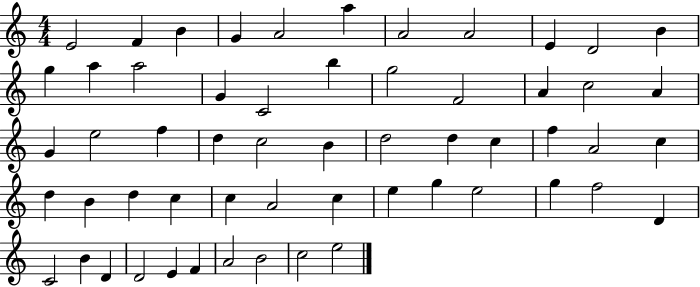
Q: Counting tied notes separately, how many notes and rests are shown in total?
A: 57